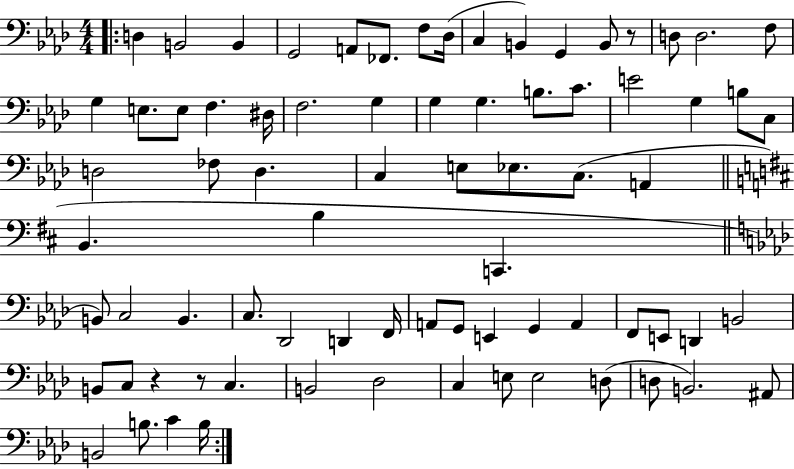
X:1
T:
M:4/4
L:1/8
K:Ab clef=bass
|: =D,2 =B,,4 =B,,2 | G,,4 =A,, _F,,3/2 =F, (D,/2 | C,2 =B,,2) G,,2 =B,, z | =D, =D,6 F, |
G,2 =E,3/2 =E, F,3 ^D,/2 | F,6 G,2 | G,2 G,3 =B,3/2 C3/2 | =E4 G,2 =B, C, |
=D,4 _F, =D,3 | C,2 =E, _E,3/2 (C,3/2 =A,,2 ||
K:D clef=bass
B,,3 B,2 =C,,3 ||
K:Ab clef=bass
=B,,) C,4 =B,,3 | C,3/2 D,,4 =D,,2 F,,/2 | =A,, G,, =E,,2 G,,2 =A,,2 | F,, =E,, =D,,2 =B,,4 |
=B,, C, z2 z C,3 | =B,,4 D,4 | C,2 =E, =E,4 (=D, | =D, =B,,6) ^A,, |
=B,,4 =B,3/2 C2 =B,/2 :|